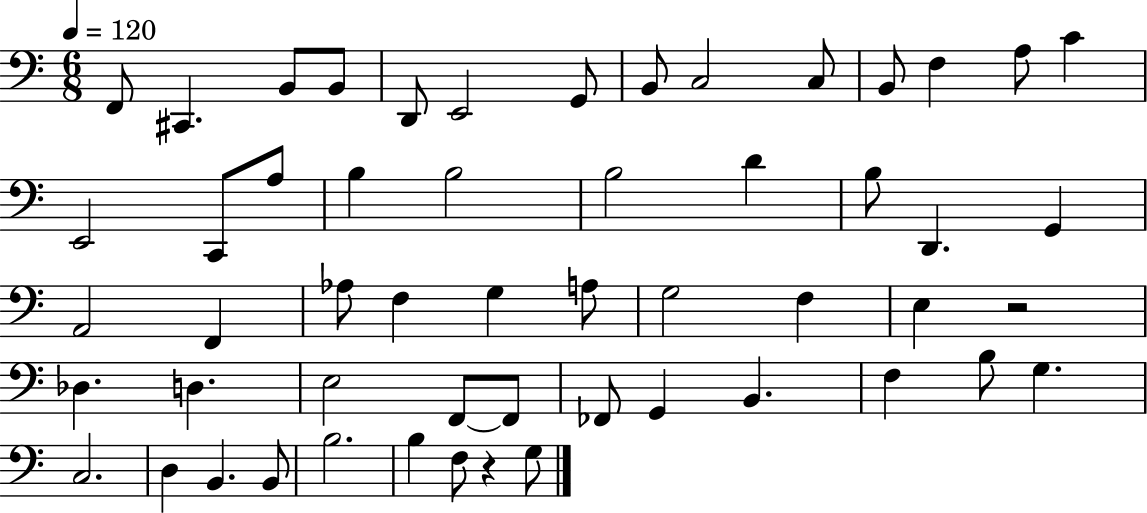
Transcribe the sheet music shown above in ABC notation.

X:1
T:
M:6/8
L:1/8
Q:1/4=120
K:C clef=bass
F,, ^C,,3 B,, B,, | D,, E,,4 G,, | B,, C,4 C, | B,, F,2 A, C2 |
E,,4 C,, A, | B,2 B,4 | B,4 D2 | B, D,,3 G,,2 |
A,,4 F,,2 | _A, F,2 G,2 =A, | G,4 F,2 | E,2 z4 |
_D,3 =D,3 | E,4 F,,- F,, | _F,, G,,2 B,,3 | F,2 B, G,3 |
C,6 | D,2 B,,3 B,, | B,6 | B,2 F, z2 G, |]